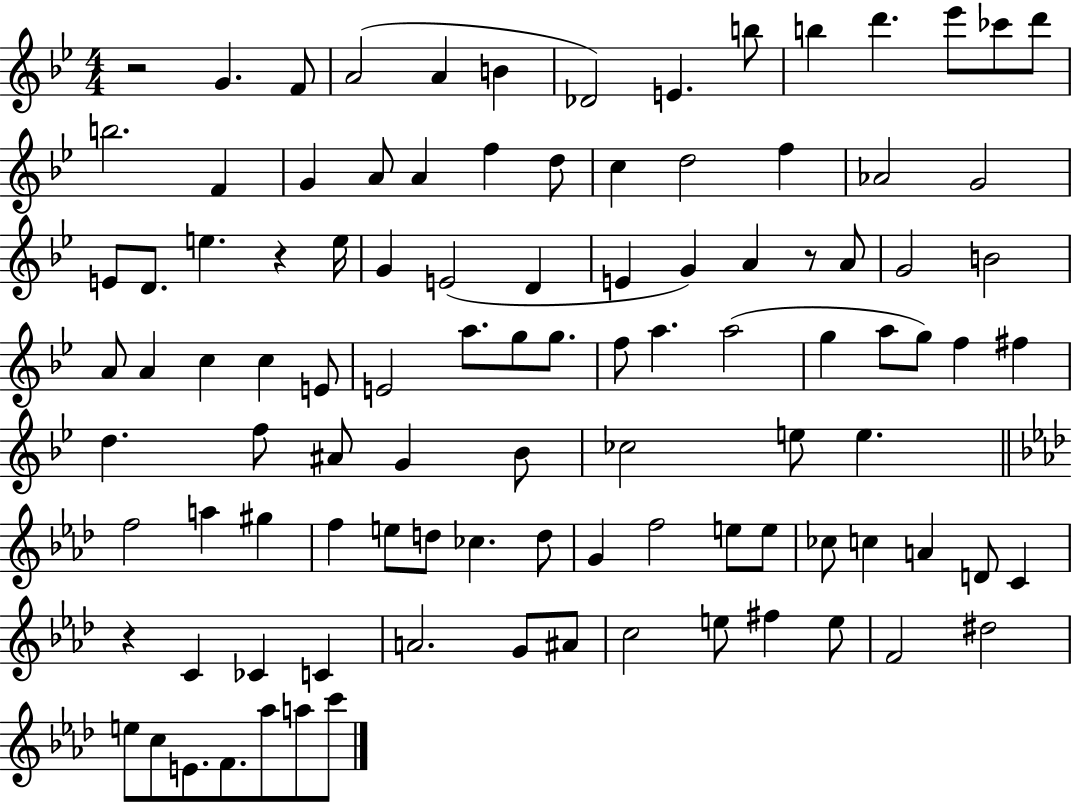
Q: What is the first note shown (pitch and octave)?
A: G4